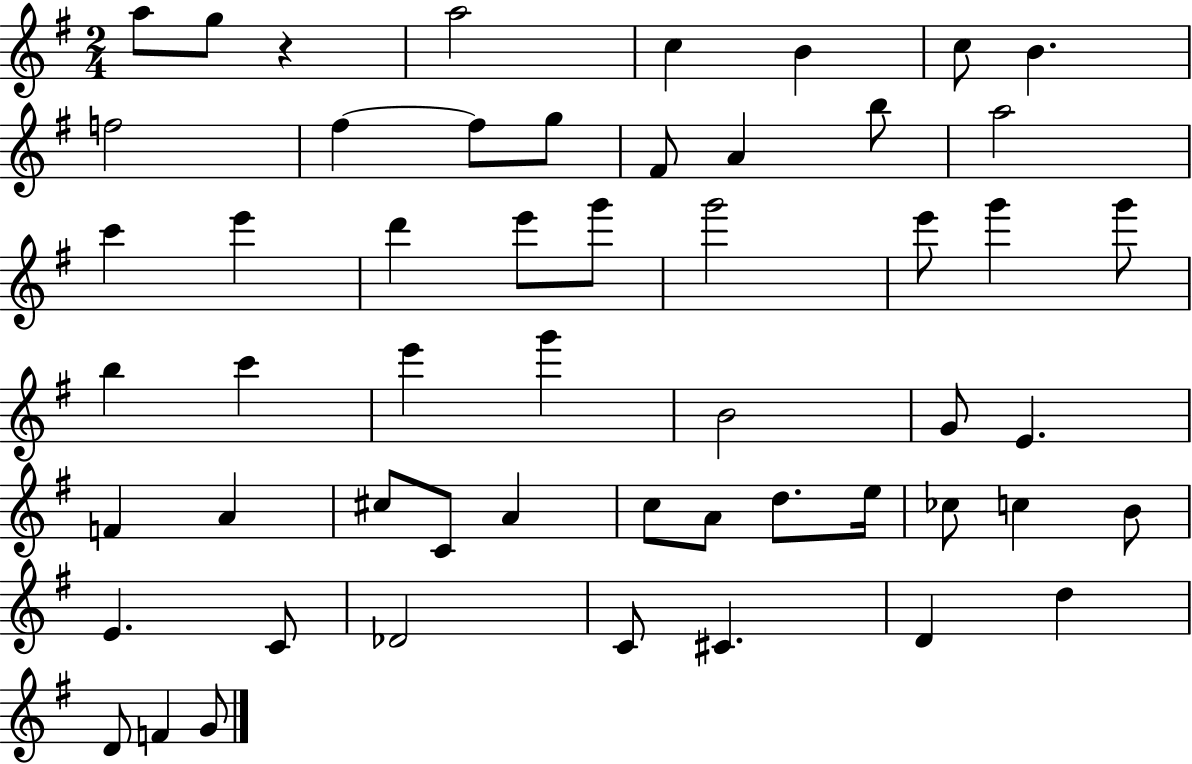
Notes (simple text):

A5/e G5/e R/q A5/h C5/q B4/q C5/e B4/q. F5/h F#5/q F#5/e G5/e F#4/e A4/q B5/e A5/h C6/q E6/q D6/q E6/e G6/e G6/h E6/e G6/q G6/e B5/q C6/q E6/q G6/q B4/h G4/e E4/q. F4/q A4/q C#5/e C4/e A4/q C5/e A4/e D5/e. E5/s Cb5/e C5/q B4/e E4/q. C4/e Db4/h C4/e C#4/q. D4/q D5/q D4/e F4/q G4/e